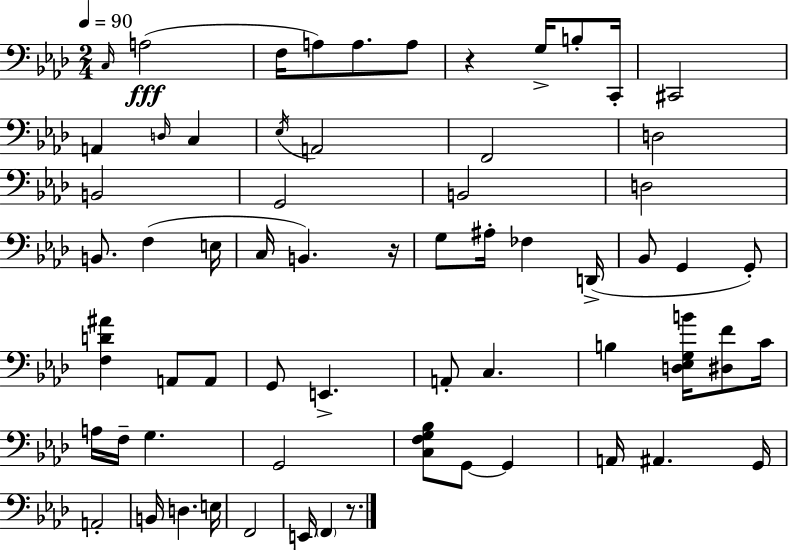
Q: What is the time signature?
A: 2/4